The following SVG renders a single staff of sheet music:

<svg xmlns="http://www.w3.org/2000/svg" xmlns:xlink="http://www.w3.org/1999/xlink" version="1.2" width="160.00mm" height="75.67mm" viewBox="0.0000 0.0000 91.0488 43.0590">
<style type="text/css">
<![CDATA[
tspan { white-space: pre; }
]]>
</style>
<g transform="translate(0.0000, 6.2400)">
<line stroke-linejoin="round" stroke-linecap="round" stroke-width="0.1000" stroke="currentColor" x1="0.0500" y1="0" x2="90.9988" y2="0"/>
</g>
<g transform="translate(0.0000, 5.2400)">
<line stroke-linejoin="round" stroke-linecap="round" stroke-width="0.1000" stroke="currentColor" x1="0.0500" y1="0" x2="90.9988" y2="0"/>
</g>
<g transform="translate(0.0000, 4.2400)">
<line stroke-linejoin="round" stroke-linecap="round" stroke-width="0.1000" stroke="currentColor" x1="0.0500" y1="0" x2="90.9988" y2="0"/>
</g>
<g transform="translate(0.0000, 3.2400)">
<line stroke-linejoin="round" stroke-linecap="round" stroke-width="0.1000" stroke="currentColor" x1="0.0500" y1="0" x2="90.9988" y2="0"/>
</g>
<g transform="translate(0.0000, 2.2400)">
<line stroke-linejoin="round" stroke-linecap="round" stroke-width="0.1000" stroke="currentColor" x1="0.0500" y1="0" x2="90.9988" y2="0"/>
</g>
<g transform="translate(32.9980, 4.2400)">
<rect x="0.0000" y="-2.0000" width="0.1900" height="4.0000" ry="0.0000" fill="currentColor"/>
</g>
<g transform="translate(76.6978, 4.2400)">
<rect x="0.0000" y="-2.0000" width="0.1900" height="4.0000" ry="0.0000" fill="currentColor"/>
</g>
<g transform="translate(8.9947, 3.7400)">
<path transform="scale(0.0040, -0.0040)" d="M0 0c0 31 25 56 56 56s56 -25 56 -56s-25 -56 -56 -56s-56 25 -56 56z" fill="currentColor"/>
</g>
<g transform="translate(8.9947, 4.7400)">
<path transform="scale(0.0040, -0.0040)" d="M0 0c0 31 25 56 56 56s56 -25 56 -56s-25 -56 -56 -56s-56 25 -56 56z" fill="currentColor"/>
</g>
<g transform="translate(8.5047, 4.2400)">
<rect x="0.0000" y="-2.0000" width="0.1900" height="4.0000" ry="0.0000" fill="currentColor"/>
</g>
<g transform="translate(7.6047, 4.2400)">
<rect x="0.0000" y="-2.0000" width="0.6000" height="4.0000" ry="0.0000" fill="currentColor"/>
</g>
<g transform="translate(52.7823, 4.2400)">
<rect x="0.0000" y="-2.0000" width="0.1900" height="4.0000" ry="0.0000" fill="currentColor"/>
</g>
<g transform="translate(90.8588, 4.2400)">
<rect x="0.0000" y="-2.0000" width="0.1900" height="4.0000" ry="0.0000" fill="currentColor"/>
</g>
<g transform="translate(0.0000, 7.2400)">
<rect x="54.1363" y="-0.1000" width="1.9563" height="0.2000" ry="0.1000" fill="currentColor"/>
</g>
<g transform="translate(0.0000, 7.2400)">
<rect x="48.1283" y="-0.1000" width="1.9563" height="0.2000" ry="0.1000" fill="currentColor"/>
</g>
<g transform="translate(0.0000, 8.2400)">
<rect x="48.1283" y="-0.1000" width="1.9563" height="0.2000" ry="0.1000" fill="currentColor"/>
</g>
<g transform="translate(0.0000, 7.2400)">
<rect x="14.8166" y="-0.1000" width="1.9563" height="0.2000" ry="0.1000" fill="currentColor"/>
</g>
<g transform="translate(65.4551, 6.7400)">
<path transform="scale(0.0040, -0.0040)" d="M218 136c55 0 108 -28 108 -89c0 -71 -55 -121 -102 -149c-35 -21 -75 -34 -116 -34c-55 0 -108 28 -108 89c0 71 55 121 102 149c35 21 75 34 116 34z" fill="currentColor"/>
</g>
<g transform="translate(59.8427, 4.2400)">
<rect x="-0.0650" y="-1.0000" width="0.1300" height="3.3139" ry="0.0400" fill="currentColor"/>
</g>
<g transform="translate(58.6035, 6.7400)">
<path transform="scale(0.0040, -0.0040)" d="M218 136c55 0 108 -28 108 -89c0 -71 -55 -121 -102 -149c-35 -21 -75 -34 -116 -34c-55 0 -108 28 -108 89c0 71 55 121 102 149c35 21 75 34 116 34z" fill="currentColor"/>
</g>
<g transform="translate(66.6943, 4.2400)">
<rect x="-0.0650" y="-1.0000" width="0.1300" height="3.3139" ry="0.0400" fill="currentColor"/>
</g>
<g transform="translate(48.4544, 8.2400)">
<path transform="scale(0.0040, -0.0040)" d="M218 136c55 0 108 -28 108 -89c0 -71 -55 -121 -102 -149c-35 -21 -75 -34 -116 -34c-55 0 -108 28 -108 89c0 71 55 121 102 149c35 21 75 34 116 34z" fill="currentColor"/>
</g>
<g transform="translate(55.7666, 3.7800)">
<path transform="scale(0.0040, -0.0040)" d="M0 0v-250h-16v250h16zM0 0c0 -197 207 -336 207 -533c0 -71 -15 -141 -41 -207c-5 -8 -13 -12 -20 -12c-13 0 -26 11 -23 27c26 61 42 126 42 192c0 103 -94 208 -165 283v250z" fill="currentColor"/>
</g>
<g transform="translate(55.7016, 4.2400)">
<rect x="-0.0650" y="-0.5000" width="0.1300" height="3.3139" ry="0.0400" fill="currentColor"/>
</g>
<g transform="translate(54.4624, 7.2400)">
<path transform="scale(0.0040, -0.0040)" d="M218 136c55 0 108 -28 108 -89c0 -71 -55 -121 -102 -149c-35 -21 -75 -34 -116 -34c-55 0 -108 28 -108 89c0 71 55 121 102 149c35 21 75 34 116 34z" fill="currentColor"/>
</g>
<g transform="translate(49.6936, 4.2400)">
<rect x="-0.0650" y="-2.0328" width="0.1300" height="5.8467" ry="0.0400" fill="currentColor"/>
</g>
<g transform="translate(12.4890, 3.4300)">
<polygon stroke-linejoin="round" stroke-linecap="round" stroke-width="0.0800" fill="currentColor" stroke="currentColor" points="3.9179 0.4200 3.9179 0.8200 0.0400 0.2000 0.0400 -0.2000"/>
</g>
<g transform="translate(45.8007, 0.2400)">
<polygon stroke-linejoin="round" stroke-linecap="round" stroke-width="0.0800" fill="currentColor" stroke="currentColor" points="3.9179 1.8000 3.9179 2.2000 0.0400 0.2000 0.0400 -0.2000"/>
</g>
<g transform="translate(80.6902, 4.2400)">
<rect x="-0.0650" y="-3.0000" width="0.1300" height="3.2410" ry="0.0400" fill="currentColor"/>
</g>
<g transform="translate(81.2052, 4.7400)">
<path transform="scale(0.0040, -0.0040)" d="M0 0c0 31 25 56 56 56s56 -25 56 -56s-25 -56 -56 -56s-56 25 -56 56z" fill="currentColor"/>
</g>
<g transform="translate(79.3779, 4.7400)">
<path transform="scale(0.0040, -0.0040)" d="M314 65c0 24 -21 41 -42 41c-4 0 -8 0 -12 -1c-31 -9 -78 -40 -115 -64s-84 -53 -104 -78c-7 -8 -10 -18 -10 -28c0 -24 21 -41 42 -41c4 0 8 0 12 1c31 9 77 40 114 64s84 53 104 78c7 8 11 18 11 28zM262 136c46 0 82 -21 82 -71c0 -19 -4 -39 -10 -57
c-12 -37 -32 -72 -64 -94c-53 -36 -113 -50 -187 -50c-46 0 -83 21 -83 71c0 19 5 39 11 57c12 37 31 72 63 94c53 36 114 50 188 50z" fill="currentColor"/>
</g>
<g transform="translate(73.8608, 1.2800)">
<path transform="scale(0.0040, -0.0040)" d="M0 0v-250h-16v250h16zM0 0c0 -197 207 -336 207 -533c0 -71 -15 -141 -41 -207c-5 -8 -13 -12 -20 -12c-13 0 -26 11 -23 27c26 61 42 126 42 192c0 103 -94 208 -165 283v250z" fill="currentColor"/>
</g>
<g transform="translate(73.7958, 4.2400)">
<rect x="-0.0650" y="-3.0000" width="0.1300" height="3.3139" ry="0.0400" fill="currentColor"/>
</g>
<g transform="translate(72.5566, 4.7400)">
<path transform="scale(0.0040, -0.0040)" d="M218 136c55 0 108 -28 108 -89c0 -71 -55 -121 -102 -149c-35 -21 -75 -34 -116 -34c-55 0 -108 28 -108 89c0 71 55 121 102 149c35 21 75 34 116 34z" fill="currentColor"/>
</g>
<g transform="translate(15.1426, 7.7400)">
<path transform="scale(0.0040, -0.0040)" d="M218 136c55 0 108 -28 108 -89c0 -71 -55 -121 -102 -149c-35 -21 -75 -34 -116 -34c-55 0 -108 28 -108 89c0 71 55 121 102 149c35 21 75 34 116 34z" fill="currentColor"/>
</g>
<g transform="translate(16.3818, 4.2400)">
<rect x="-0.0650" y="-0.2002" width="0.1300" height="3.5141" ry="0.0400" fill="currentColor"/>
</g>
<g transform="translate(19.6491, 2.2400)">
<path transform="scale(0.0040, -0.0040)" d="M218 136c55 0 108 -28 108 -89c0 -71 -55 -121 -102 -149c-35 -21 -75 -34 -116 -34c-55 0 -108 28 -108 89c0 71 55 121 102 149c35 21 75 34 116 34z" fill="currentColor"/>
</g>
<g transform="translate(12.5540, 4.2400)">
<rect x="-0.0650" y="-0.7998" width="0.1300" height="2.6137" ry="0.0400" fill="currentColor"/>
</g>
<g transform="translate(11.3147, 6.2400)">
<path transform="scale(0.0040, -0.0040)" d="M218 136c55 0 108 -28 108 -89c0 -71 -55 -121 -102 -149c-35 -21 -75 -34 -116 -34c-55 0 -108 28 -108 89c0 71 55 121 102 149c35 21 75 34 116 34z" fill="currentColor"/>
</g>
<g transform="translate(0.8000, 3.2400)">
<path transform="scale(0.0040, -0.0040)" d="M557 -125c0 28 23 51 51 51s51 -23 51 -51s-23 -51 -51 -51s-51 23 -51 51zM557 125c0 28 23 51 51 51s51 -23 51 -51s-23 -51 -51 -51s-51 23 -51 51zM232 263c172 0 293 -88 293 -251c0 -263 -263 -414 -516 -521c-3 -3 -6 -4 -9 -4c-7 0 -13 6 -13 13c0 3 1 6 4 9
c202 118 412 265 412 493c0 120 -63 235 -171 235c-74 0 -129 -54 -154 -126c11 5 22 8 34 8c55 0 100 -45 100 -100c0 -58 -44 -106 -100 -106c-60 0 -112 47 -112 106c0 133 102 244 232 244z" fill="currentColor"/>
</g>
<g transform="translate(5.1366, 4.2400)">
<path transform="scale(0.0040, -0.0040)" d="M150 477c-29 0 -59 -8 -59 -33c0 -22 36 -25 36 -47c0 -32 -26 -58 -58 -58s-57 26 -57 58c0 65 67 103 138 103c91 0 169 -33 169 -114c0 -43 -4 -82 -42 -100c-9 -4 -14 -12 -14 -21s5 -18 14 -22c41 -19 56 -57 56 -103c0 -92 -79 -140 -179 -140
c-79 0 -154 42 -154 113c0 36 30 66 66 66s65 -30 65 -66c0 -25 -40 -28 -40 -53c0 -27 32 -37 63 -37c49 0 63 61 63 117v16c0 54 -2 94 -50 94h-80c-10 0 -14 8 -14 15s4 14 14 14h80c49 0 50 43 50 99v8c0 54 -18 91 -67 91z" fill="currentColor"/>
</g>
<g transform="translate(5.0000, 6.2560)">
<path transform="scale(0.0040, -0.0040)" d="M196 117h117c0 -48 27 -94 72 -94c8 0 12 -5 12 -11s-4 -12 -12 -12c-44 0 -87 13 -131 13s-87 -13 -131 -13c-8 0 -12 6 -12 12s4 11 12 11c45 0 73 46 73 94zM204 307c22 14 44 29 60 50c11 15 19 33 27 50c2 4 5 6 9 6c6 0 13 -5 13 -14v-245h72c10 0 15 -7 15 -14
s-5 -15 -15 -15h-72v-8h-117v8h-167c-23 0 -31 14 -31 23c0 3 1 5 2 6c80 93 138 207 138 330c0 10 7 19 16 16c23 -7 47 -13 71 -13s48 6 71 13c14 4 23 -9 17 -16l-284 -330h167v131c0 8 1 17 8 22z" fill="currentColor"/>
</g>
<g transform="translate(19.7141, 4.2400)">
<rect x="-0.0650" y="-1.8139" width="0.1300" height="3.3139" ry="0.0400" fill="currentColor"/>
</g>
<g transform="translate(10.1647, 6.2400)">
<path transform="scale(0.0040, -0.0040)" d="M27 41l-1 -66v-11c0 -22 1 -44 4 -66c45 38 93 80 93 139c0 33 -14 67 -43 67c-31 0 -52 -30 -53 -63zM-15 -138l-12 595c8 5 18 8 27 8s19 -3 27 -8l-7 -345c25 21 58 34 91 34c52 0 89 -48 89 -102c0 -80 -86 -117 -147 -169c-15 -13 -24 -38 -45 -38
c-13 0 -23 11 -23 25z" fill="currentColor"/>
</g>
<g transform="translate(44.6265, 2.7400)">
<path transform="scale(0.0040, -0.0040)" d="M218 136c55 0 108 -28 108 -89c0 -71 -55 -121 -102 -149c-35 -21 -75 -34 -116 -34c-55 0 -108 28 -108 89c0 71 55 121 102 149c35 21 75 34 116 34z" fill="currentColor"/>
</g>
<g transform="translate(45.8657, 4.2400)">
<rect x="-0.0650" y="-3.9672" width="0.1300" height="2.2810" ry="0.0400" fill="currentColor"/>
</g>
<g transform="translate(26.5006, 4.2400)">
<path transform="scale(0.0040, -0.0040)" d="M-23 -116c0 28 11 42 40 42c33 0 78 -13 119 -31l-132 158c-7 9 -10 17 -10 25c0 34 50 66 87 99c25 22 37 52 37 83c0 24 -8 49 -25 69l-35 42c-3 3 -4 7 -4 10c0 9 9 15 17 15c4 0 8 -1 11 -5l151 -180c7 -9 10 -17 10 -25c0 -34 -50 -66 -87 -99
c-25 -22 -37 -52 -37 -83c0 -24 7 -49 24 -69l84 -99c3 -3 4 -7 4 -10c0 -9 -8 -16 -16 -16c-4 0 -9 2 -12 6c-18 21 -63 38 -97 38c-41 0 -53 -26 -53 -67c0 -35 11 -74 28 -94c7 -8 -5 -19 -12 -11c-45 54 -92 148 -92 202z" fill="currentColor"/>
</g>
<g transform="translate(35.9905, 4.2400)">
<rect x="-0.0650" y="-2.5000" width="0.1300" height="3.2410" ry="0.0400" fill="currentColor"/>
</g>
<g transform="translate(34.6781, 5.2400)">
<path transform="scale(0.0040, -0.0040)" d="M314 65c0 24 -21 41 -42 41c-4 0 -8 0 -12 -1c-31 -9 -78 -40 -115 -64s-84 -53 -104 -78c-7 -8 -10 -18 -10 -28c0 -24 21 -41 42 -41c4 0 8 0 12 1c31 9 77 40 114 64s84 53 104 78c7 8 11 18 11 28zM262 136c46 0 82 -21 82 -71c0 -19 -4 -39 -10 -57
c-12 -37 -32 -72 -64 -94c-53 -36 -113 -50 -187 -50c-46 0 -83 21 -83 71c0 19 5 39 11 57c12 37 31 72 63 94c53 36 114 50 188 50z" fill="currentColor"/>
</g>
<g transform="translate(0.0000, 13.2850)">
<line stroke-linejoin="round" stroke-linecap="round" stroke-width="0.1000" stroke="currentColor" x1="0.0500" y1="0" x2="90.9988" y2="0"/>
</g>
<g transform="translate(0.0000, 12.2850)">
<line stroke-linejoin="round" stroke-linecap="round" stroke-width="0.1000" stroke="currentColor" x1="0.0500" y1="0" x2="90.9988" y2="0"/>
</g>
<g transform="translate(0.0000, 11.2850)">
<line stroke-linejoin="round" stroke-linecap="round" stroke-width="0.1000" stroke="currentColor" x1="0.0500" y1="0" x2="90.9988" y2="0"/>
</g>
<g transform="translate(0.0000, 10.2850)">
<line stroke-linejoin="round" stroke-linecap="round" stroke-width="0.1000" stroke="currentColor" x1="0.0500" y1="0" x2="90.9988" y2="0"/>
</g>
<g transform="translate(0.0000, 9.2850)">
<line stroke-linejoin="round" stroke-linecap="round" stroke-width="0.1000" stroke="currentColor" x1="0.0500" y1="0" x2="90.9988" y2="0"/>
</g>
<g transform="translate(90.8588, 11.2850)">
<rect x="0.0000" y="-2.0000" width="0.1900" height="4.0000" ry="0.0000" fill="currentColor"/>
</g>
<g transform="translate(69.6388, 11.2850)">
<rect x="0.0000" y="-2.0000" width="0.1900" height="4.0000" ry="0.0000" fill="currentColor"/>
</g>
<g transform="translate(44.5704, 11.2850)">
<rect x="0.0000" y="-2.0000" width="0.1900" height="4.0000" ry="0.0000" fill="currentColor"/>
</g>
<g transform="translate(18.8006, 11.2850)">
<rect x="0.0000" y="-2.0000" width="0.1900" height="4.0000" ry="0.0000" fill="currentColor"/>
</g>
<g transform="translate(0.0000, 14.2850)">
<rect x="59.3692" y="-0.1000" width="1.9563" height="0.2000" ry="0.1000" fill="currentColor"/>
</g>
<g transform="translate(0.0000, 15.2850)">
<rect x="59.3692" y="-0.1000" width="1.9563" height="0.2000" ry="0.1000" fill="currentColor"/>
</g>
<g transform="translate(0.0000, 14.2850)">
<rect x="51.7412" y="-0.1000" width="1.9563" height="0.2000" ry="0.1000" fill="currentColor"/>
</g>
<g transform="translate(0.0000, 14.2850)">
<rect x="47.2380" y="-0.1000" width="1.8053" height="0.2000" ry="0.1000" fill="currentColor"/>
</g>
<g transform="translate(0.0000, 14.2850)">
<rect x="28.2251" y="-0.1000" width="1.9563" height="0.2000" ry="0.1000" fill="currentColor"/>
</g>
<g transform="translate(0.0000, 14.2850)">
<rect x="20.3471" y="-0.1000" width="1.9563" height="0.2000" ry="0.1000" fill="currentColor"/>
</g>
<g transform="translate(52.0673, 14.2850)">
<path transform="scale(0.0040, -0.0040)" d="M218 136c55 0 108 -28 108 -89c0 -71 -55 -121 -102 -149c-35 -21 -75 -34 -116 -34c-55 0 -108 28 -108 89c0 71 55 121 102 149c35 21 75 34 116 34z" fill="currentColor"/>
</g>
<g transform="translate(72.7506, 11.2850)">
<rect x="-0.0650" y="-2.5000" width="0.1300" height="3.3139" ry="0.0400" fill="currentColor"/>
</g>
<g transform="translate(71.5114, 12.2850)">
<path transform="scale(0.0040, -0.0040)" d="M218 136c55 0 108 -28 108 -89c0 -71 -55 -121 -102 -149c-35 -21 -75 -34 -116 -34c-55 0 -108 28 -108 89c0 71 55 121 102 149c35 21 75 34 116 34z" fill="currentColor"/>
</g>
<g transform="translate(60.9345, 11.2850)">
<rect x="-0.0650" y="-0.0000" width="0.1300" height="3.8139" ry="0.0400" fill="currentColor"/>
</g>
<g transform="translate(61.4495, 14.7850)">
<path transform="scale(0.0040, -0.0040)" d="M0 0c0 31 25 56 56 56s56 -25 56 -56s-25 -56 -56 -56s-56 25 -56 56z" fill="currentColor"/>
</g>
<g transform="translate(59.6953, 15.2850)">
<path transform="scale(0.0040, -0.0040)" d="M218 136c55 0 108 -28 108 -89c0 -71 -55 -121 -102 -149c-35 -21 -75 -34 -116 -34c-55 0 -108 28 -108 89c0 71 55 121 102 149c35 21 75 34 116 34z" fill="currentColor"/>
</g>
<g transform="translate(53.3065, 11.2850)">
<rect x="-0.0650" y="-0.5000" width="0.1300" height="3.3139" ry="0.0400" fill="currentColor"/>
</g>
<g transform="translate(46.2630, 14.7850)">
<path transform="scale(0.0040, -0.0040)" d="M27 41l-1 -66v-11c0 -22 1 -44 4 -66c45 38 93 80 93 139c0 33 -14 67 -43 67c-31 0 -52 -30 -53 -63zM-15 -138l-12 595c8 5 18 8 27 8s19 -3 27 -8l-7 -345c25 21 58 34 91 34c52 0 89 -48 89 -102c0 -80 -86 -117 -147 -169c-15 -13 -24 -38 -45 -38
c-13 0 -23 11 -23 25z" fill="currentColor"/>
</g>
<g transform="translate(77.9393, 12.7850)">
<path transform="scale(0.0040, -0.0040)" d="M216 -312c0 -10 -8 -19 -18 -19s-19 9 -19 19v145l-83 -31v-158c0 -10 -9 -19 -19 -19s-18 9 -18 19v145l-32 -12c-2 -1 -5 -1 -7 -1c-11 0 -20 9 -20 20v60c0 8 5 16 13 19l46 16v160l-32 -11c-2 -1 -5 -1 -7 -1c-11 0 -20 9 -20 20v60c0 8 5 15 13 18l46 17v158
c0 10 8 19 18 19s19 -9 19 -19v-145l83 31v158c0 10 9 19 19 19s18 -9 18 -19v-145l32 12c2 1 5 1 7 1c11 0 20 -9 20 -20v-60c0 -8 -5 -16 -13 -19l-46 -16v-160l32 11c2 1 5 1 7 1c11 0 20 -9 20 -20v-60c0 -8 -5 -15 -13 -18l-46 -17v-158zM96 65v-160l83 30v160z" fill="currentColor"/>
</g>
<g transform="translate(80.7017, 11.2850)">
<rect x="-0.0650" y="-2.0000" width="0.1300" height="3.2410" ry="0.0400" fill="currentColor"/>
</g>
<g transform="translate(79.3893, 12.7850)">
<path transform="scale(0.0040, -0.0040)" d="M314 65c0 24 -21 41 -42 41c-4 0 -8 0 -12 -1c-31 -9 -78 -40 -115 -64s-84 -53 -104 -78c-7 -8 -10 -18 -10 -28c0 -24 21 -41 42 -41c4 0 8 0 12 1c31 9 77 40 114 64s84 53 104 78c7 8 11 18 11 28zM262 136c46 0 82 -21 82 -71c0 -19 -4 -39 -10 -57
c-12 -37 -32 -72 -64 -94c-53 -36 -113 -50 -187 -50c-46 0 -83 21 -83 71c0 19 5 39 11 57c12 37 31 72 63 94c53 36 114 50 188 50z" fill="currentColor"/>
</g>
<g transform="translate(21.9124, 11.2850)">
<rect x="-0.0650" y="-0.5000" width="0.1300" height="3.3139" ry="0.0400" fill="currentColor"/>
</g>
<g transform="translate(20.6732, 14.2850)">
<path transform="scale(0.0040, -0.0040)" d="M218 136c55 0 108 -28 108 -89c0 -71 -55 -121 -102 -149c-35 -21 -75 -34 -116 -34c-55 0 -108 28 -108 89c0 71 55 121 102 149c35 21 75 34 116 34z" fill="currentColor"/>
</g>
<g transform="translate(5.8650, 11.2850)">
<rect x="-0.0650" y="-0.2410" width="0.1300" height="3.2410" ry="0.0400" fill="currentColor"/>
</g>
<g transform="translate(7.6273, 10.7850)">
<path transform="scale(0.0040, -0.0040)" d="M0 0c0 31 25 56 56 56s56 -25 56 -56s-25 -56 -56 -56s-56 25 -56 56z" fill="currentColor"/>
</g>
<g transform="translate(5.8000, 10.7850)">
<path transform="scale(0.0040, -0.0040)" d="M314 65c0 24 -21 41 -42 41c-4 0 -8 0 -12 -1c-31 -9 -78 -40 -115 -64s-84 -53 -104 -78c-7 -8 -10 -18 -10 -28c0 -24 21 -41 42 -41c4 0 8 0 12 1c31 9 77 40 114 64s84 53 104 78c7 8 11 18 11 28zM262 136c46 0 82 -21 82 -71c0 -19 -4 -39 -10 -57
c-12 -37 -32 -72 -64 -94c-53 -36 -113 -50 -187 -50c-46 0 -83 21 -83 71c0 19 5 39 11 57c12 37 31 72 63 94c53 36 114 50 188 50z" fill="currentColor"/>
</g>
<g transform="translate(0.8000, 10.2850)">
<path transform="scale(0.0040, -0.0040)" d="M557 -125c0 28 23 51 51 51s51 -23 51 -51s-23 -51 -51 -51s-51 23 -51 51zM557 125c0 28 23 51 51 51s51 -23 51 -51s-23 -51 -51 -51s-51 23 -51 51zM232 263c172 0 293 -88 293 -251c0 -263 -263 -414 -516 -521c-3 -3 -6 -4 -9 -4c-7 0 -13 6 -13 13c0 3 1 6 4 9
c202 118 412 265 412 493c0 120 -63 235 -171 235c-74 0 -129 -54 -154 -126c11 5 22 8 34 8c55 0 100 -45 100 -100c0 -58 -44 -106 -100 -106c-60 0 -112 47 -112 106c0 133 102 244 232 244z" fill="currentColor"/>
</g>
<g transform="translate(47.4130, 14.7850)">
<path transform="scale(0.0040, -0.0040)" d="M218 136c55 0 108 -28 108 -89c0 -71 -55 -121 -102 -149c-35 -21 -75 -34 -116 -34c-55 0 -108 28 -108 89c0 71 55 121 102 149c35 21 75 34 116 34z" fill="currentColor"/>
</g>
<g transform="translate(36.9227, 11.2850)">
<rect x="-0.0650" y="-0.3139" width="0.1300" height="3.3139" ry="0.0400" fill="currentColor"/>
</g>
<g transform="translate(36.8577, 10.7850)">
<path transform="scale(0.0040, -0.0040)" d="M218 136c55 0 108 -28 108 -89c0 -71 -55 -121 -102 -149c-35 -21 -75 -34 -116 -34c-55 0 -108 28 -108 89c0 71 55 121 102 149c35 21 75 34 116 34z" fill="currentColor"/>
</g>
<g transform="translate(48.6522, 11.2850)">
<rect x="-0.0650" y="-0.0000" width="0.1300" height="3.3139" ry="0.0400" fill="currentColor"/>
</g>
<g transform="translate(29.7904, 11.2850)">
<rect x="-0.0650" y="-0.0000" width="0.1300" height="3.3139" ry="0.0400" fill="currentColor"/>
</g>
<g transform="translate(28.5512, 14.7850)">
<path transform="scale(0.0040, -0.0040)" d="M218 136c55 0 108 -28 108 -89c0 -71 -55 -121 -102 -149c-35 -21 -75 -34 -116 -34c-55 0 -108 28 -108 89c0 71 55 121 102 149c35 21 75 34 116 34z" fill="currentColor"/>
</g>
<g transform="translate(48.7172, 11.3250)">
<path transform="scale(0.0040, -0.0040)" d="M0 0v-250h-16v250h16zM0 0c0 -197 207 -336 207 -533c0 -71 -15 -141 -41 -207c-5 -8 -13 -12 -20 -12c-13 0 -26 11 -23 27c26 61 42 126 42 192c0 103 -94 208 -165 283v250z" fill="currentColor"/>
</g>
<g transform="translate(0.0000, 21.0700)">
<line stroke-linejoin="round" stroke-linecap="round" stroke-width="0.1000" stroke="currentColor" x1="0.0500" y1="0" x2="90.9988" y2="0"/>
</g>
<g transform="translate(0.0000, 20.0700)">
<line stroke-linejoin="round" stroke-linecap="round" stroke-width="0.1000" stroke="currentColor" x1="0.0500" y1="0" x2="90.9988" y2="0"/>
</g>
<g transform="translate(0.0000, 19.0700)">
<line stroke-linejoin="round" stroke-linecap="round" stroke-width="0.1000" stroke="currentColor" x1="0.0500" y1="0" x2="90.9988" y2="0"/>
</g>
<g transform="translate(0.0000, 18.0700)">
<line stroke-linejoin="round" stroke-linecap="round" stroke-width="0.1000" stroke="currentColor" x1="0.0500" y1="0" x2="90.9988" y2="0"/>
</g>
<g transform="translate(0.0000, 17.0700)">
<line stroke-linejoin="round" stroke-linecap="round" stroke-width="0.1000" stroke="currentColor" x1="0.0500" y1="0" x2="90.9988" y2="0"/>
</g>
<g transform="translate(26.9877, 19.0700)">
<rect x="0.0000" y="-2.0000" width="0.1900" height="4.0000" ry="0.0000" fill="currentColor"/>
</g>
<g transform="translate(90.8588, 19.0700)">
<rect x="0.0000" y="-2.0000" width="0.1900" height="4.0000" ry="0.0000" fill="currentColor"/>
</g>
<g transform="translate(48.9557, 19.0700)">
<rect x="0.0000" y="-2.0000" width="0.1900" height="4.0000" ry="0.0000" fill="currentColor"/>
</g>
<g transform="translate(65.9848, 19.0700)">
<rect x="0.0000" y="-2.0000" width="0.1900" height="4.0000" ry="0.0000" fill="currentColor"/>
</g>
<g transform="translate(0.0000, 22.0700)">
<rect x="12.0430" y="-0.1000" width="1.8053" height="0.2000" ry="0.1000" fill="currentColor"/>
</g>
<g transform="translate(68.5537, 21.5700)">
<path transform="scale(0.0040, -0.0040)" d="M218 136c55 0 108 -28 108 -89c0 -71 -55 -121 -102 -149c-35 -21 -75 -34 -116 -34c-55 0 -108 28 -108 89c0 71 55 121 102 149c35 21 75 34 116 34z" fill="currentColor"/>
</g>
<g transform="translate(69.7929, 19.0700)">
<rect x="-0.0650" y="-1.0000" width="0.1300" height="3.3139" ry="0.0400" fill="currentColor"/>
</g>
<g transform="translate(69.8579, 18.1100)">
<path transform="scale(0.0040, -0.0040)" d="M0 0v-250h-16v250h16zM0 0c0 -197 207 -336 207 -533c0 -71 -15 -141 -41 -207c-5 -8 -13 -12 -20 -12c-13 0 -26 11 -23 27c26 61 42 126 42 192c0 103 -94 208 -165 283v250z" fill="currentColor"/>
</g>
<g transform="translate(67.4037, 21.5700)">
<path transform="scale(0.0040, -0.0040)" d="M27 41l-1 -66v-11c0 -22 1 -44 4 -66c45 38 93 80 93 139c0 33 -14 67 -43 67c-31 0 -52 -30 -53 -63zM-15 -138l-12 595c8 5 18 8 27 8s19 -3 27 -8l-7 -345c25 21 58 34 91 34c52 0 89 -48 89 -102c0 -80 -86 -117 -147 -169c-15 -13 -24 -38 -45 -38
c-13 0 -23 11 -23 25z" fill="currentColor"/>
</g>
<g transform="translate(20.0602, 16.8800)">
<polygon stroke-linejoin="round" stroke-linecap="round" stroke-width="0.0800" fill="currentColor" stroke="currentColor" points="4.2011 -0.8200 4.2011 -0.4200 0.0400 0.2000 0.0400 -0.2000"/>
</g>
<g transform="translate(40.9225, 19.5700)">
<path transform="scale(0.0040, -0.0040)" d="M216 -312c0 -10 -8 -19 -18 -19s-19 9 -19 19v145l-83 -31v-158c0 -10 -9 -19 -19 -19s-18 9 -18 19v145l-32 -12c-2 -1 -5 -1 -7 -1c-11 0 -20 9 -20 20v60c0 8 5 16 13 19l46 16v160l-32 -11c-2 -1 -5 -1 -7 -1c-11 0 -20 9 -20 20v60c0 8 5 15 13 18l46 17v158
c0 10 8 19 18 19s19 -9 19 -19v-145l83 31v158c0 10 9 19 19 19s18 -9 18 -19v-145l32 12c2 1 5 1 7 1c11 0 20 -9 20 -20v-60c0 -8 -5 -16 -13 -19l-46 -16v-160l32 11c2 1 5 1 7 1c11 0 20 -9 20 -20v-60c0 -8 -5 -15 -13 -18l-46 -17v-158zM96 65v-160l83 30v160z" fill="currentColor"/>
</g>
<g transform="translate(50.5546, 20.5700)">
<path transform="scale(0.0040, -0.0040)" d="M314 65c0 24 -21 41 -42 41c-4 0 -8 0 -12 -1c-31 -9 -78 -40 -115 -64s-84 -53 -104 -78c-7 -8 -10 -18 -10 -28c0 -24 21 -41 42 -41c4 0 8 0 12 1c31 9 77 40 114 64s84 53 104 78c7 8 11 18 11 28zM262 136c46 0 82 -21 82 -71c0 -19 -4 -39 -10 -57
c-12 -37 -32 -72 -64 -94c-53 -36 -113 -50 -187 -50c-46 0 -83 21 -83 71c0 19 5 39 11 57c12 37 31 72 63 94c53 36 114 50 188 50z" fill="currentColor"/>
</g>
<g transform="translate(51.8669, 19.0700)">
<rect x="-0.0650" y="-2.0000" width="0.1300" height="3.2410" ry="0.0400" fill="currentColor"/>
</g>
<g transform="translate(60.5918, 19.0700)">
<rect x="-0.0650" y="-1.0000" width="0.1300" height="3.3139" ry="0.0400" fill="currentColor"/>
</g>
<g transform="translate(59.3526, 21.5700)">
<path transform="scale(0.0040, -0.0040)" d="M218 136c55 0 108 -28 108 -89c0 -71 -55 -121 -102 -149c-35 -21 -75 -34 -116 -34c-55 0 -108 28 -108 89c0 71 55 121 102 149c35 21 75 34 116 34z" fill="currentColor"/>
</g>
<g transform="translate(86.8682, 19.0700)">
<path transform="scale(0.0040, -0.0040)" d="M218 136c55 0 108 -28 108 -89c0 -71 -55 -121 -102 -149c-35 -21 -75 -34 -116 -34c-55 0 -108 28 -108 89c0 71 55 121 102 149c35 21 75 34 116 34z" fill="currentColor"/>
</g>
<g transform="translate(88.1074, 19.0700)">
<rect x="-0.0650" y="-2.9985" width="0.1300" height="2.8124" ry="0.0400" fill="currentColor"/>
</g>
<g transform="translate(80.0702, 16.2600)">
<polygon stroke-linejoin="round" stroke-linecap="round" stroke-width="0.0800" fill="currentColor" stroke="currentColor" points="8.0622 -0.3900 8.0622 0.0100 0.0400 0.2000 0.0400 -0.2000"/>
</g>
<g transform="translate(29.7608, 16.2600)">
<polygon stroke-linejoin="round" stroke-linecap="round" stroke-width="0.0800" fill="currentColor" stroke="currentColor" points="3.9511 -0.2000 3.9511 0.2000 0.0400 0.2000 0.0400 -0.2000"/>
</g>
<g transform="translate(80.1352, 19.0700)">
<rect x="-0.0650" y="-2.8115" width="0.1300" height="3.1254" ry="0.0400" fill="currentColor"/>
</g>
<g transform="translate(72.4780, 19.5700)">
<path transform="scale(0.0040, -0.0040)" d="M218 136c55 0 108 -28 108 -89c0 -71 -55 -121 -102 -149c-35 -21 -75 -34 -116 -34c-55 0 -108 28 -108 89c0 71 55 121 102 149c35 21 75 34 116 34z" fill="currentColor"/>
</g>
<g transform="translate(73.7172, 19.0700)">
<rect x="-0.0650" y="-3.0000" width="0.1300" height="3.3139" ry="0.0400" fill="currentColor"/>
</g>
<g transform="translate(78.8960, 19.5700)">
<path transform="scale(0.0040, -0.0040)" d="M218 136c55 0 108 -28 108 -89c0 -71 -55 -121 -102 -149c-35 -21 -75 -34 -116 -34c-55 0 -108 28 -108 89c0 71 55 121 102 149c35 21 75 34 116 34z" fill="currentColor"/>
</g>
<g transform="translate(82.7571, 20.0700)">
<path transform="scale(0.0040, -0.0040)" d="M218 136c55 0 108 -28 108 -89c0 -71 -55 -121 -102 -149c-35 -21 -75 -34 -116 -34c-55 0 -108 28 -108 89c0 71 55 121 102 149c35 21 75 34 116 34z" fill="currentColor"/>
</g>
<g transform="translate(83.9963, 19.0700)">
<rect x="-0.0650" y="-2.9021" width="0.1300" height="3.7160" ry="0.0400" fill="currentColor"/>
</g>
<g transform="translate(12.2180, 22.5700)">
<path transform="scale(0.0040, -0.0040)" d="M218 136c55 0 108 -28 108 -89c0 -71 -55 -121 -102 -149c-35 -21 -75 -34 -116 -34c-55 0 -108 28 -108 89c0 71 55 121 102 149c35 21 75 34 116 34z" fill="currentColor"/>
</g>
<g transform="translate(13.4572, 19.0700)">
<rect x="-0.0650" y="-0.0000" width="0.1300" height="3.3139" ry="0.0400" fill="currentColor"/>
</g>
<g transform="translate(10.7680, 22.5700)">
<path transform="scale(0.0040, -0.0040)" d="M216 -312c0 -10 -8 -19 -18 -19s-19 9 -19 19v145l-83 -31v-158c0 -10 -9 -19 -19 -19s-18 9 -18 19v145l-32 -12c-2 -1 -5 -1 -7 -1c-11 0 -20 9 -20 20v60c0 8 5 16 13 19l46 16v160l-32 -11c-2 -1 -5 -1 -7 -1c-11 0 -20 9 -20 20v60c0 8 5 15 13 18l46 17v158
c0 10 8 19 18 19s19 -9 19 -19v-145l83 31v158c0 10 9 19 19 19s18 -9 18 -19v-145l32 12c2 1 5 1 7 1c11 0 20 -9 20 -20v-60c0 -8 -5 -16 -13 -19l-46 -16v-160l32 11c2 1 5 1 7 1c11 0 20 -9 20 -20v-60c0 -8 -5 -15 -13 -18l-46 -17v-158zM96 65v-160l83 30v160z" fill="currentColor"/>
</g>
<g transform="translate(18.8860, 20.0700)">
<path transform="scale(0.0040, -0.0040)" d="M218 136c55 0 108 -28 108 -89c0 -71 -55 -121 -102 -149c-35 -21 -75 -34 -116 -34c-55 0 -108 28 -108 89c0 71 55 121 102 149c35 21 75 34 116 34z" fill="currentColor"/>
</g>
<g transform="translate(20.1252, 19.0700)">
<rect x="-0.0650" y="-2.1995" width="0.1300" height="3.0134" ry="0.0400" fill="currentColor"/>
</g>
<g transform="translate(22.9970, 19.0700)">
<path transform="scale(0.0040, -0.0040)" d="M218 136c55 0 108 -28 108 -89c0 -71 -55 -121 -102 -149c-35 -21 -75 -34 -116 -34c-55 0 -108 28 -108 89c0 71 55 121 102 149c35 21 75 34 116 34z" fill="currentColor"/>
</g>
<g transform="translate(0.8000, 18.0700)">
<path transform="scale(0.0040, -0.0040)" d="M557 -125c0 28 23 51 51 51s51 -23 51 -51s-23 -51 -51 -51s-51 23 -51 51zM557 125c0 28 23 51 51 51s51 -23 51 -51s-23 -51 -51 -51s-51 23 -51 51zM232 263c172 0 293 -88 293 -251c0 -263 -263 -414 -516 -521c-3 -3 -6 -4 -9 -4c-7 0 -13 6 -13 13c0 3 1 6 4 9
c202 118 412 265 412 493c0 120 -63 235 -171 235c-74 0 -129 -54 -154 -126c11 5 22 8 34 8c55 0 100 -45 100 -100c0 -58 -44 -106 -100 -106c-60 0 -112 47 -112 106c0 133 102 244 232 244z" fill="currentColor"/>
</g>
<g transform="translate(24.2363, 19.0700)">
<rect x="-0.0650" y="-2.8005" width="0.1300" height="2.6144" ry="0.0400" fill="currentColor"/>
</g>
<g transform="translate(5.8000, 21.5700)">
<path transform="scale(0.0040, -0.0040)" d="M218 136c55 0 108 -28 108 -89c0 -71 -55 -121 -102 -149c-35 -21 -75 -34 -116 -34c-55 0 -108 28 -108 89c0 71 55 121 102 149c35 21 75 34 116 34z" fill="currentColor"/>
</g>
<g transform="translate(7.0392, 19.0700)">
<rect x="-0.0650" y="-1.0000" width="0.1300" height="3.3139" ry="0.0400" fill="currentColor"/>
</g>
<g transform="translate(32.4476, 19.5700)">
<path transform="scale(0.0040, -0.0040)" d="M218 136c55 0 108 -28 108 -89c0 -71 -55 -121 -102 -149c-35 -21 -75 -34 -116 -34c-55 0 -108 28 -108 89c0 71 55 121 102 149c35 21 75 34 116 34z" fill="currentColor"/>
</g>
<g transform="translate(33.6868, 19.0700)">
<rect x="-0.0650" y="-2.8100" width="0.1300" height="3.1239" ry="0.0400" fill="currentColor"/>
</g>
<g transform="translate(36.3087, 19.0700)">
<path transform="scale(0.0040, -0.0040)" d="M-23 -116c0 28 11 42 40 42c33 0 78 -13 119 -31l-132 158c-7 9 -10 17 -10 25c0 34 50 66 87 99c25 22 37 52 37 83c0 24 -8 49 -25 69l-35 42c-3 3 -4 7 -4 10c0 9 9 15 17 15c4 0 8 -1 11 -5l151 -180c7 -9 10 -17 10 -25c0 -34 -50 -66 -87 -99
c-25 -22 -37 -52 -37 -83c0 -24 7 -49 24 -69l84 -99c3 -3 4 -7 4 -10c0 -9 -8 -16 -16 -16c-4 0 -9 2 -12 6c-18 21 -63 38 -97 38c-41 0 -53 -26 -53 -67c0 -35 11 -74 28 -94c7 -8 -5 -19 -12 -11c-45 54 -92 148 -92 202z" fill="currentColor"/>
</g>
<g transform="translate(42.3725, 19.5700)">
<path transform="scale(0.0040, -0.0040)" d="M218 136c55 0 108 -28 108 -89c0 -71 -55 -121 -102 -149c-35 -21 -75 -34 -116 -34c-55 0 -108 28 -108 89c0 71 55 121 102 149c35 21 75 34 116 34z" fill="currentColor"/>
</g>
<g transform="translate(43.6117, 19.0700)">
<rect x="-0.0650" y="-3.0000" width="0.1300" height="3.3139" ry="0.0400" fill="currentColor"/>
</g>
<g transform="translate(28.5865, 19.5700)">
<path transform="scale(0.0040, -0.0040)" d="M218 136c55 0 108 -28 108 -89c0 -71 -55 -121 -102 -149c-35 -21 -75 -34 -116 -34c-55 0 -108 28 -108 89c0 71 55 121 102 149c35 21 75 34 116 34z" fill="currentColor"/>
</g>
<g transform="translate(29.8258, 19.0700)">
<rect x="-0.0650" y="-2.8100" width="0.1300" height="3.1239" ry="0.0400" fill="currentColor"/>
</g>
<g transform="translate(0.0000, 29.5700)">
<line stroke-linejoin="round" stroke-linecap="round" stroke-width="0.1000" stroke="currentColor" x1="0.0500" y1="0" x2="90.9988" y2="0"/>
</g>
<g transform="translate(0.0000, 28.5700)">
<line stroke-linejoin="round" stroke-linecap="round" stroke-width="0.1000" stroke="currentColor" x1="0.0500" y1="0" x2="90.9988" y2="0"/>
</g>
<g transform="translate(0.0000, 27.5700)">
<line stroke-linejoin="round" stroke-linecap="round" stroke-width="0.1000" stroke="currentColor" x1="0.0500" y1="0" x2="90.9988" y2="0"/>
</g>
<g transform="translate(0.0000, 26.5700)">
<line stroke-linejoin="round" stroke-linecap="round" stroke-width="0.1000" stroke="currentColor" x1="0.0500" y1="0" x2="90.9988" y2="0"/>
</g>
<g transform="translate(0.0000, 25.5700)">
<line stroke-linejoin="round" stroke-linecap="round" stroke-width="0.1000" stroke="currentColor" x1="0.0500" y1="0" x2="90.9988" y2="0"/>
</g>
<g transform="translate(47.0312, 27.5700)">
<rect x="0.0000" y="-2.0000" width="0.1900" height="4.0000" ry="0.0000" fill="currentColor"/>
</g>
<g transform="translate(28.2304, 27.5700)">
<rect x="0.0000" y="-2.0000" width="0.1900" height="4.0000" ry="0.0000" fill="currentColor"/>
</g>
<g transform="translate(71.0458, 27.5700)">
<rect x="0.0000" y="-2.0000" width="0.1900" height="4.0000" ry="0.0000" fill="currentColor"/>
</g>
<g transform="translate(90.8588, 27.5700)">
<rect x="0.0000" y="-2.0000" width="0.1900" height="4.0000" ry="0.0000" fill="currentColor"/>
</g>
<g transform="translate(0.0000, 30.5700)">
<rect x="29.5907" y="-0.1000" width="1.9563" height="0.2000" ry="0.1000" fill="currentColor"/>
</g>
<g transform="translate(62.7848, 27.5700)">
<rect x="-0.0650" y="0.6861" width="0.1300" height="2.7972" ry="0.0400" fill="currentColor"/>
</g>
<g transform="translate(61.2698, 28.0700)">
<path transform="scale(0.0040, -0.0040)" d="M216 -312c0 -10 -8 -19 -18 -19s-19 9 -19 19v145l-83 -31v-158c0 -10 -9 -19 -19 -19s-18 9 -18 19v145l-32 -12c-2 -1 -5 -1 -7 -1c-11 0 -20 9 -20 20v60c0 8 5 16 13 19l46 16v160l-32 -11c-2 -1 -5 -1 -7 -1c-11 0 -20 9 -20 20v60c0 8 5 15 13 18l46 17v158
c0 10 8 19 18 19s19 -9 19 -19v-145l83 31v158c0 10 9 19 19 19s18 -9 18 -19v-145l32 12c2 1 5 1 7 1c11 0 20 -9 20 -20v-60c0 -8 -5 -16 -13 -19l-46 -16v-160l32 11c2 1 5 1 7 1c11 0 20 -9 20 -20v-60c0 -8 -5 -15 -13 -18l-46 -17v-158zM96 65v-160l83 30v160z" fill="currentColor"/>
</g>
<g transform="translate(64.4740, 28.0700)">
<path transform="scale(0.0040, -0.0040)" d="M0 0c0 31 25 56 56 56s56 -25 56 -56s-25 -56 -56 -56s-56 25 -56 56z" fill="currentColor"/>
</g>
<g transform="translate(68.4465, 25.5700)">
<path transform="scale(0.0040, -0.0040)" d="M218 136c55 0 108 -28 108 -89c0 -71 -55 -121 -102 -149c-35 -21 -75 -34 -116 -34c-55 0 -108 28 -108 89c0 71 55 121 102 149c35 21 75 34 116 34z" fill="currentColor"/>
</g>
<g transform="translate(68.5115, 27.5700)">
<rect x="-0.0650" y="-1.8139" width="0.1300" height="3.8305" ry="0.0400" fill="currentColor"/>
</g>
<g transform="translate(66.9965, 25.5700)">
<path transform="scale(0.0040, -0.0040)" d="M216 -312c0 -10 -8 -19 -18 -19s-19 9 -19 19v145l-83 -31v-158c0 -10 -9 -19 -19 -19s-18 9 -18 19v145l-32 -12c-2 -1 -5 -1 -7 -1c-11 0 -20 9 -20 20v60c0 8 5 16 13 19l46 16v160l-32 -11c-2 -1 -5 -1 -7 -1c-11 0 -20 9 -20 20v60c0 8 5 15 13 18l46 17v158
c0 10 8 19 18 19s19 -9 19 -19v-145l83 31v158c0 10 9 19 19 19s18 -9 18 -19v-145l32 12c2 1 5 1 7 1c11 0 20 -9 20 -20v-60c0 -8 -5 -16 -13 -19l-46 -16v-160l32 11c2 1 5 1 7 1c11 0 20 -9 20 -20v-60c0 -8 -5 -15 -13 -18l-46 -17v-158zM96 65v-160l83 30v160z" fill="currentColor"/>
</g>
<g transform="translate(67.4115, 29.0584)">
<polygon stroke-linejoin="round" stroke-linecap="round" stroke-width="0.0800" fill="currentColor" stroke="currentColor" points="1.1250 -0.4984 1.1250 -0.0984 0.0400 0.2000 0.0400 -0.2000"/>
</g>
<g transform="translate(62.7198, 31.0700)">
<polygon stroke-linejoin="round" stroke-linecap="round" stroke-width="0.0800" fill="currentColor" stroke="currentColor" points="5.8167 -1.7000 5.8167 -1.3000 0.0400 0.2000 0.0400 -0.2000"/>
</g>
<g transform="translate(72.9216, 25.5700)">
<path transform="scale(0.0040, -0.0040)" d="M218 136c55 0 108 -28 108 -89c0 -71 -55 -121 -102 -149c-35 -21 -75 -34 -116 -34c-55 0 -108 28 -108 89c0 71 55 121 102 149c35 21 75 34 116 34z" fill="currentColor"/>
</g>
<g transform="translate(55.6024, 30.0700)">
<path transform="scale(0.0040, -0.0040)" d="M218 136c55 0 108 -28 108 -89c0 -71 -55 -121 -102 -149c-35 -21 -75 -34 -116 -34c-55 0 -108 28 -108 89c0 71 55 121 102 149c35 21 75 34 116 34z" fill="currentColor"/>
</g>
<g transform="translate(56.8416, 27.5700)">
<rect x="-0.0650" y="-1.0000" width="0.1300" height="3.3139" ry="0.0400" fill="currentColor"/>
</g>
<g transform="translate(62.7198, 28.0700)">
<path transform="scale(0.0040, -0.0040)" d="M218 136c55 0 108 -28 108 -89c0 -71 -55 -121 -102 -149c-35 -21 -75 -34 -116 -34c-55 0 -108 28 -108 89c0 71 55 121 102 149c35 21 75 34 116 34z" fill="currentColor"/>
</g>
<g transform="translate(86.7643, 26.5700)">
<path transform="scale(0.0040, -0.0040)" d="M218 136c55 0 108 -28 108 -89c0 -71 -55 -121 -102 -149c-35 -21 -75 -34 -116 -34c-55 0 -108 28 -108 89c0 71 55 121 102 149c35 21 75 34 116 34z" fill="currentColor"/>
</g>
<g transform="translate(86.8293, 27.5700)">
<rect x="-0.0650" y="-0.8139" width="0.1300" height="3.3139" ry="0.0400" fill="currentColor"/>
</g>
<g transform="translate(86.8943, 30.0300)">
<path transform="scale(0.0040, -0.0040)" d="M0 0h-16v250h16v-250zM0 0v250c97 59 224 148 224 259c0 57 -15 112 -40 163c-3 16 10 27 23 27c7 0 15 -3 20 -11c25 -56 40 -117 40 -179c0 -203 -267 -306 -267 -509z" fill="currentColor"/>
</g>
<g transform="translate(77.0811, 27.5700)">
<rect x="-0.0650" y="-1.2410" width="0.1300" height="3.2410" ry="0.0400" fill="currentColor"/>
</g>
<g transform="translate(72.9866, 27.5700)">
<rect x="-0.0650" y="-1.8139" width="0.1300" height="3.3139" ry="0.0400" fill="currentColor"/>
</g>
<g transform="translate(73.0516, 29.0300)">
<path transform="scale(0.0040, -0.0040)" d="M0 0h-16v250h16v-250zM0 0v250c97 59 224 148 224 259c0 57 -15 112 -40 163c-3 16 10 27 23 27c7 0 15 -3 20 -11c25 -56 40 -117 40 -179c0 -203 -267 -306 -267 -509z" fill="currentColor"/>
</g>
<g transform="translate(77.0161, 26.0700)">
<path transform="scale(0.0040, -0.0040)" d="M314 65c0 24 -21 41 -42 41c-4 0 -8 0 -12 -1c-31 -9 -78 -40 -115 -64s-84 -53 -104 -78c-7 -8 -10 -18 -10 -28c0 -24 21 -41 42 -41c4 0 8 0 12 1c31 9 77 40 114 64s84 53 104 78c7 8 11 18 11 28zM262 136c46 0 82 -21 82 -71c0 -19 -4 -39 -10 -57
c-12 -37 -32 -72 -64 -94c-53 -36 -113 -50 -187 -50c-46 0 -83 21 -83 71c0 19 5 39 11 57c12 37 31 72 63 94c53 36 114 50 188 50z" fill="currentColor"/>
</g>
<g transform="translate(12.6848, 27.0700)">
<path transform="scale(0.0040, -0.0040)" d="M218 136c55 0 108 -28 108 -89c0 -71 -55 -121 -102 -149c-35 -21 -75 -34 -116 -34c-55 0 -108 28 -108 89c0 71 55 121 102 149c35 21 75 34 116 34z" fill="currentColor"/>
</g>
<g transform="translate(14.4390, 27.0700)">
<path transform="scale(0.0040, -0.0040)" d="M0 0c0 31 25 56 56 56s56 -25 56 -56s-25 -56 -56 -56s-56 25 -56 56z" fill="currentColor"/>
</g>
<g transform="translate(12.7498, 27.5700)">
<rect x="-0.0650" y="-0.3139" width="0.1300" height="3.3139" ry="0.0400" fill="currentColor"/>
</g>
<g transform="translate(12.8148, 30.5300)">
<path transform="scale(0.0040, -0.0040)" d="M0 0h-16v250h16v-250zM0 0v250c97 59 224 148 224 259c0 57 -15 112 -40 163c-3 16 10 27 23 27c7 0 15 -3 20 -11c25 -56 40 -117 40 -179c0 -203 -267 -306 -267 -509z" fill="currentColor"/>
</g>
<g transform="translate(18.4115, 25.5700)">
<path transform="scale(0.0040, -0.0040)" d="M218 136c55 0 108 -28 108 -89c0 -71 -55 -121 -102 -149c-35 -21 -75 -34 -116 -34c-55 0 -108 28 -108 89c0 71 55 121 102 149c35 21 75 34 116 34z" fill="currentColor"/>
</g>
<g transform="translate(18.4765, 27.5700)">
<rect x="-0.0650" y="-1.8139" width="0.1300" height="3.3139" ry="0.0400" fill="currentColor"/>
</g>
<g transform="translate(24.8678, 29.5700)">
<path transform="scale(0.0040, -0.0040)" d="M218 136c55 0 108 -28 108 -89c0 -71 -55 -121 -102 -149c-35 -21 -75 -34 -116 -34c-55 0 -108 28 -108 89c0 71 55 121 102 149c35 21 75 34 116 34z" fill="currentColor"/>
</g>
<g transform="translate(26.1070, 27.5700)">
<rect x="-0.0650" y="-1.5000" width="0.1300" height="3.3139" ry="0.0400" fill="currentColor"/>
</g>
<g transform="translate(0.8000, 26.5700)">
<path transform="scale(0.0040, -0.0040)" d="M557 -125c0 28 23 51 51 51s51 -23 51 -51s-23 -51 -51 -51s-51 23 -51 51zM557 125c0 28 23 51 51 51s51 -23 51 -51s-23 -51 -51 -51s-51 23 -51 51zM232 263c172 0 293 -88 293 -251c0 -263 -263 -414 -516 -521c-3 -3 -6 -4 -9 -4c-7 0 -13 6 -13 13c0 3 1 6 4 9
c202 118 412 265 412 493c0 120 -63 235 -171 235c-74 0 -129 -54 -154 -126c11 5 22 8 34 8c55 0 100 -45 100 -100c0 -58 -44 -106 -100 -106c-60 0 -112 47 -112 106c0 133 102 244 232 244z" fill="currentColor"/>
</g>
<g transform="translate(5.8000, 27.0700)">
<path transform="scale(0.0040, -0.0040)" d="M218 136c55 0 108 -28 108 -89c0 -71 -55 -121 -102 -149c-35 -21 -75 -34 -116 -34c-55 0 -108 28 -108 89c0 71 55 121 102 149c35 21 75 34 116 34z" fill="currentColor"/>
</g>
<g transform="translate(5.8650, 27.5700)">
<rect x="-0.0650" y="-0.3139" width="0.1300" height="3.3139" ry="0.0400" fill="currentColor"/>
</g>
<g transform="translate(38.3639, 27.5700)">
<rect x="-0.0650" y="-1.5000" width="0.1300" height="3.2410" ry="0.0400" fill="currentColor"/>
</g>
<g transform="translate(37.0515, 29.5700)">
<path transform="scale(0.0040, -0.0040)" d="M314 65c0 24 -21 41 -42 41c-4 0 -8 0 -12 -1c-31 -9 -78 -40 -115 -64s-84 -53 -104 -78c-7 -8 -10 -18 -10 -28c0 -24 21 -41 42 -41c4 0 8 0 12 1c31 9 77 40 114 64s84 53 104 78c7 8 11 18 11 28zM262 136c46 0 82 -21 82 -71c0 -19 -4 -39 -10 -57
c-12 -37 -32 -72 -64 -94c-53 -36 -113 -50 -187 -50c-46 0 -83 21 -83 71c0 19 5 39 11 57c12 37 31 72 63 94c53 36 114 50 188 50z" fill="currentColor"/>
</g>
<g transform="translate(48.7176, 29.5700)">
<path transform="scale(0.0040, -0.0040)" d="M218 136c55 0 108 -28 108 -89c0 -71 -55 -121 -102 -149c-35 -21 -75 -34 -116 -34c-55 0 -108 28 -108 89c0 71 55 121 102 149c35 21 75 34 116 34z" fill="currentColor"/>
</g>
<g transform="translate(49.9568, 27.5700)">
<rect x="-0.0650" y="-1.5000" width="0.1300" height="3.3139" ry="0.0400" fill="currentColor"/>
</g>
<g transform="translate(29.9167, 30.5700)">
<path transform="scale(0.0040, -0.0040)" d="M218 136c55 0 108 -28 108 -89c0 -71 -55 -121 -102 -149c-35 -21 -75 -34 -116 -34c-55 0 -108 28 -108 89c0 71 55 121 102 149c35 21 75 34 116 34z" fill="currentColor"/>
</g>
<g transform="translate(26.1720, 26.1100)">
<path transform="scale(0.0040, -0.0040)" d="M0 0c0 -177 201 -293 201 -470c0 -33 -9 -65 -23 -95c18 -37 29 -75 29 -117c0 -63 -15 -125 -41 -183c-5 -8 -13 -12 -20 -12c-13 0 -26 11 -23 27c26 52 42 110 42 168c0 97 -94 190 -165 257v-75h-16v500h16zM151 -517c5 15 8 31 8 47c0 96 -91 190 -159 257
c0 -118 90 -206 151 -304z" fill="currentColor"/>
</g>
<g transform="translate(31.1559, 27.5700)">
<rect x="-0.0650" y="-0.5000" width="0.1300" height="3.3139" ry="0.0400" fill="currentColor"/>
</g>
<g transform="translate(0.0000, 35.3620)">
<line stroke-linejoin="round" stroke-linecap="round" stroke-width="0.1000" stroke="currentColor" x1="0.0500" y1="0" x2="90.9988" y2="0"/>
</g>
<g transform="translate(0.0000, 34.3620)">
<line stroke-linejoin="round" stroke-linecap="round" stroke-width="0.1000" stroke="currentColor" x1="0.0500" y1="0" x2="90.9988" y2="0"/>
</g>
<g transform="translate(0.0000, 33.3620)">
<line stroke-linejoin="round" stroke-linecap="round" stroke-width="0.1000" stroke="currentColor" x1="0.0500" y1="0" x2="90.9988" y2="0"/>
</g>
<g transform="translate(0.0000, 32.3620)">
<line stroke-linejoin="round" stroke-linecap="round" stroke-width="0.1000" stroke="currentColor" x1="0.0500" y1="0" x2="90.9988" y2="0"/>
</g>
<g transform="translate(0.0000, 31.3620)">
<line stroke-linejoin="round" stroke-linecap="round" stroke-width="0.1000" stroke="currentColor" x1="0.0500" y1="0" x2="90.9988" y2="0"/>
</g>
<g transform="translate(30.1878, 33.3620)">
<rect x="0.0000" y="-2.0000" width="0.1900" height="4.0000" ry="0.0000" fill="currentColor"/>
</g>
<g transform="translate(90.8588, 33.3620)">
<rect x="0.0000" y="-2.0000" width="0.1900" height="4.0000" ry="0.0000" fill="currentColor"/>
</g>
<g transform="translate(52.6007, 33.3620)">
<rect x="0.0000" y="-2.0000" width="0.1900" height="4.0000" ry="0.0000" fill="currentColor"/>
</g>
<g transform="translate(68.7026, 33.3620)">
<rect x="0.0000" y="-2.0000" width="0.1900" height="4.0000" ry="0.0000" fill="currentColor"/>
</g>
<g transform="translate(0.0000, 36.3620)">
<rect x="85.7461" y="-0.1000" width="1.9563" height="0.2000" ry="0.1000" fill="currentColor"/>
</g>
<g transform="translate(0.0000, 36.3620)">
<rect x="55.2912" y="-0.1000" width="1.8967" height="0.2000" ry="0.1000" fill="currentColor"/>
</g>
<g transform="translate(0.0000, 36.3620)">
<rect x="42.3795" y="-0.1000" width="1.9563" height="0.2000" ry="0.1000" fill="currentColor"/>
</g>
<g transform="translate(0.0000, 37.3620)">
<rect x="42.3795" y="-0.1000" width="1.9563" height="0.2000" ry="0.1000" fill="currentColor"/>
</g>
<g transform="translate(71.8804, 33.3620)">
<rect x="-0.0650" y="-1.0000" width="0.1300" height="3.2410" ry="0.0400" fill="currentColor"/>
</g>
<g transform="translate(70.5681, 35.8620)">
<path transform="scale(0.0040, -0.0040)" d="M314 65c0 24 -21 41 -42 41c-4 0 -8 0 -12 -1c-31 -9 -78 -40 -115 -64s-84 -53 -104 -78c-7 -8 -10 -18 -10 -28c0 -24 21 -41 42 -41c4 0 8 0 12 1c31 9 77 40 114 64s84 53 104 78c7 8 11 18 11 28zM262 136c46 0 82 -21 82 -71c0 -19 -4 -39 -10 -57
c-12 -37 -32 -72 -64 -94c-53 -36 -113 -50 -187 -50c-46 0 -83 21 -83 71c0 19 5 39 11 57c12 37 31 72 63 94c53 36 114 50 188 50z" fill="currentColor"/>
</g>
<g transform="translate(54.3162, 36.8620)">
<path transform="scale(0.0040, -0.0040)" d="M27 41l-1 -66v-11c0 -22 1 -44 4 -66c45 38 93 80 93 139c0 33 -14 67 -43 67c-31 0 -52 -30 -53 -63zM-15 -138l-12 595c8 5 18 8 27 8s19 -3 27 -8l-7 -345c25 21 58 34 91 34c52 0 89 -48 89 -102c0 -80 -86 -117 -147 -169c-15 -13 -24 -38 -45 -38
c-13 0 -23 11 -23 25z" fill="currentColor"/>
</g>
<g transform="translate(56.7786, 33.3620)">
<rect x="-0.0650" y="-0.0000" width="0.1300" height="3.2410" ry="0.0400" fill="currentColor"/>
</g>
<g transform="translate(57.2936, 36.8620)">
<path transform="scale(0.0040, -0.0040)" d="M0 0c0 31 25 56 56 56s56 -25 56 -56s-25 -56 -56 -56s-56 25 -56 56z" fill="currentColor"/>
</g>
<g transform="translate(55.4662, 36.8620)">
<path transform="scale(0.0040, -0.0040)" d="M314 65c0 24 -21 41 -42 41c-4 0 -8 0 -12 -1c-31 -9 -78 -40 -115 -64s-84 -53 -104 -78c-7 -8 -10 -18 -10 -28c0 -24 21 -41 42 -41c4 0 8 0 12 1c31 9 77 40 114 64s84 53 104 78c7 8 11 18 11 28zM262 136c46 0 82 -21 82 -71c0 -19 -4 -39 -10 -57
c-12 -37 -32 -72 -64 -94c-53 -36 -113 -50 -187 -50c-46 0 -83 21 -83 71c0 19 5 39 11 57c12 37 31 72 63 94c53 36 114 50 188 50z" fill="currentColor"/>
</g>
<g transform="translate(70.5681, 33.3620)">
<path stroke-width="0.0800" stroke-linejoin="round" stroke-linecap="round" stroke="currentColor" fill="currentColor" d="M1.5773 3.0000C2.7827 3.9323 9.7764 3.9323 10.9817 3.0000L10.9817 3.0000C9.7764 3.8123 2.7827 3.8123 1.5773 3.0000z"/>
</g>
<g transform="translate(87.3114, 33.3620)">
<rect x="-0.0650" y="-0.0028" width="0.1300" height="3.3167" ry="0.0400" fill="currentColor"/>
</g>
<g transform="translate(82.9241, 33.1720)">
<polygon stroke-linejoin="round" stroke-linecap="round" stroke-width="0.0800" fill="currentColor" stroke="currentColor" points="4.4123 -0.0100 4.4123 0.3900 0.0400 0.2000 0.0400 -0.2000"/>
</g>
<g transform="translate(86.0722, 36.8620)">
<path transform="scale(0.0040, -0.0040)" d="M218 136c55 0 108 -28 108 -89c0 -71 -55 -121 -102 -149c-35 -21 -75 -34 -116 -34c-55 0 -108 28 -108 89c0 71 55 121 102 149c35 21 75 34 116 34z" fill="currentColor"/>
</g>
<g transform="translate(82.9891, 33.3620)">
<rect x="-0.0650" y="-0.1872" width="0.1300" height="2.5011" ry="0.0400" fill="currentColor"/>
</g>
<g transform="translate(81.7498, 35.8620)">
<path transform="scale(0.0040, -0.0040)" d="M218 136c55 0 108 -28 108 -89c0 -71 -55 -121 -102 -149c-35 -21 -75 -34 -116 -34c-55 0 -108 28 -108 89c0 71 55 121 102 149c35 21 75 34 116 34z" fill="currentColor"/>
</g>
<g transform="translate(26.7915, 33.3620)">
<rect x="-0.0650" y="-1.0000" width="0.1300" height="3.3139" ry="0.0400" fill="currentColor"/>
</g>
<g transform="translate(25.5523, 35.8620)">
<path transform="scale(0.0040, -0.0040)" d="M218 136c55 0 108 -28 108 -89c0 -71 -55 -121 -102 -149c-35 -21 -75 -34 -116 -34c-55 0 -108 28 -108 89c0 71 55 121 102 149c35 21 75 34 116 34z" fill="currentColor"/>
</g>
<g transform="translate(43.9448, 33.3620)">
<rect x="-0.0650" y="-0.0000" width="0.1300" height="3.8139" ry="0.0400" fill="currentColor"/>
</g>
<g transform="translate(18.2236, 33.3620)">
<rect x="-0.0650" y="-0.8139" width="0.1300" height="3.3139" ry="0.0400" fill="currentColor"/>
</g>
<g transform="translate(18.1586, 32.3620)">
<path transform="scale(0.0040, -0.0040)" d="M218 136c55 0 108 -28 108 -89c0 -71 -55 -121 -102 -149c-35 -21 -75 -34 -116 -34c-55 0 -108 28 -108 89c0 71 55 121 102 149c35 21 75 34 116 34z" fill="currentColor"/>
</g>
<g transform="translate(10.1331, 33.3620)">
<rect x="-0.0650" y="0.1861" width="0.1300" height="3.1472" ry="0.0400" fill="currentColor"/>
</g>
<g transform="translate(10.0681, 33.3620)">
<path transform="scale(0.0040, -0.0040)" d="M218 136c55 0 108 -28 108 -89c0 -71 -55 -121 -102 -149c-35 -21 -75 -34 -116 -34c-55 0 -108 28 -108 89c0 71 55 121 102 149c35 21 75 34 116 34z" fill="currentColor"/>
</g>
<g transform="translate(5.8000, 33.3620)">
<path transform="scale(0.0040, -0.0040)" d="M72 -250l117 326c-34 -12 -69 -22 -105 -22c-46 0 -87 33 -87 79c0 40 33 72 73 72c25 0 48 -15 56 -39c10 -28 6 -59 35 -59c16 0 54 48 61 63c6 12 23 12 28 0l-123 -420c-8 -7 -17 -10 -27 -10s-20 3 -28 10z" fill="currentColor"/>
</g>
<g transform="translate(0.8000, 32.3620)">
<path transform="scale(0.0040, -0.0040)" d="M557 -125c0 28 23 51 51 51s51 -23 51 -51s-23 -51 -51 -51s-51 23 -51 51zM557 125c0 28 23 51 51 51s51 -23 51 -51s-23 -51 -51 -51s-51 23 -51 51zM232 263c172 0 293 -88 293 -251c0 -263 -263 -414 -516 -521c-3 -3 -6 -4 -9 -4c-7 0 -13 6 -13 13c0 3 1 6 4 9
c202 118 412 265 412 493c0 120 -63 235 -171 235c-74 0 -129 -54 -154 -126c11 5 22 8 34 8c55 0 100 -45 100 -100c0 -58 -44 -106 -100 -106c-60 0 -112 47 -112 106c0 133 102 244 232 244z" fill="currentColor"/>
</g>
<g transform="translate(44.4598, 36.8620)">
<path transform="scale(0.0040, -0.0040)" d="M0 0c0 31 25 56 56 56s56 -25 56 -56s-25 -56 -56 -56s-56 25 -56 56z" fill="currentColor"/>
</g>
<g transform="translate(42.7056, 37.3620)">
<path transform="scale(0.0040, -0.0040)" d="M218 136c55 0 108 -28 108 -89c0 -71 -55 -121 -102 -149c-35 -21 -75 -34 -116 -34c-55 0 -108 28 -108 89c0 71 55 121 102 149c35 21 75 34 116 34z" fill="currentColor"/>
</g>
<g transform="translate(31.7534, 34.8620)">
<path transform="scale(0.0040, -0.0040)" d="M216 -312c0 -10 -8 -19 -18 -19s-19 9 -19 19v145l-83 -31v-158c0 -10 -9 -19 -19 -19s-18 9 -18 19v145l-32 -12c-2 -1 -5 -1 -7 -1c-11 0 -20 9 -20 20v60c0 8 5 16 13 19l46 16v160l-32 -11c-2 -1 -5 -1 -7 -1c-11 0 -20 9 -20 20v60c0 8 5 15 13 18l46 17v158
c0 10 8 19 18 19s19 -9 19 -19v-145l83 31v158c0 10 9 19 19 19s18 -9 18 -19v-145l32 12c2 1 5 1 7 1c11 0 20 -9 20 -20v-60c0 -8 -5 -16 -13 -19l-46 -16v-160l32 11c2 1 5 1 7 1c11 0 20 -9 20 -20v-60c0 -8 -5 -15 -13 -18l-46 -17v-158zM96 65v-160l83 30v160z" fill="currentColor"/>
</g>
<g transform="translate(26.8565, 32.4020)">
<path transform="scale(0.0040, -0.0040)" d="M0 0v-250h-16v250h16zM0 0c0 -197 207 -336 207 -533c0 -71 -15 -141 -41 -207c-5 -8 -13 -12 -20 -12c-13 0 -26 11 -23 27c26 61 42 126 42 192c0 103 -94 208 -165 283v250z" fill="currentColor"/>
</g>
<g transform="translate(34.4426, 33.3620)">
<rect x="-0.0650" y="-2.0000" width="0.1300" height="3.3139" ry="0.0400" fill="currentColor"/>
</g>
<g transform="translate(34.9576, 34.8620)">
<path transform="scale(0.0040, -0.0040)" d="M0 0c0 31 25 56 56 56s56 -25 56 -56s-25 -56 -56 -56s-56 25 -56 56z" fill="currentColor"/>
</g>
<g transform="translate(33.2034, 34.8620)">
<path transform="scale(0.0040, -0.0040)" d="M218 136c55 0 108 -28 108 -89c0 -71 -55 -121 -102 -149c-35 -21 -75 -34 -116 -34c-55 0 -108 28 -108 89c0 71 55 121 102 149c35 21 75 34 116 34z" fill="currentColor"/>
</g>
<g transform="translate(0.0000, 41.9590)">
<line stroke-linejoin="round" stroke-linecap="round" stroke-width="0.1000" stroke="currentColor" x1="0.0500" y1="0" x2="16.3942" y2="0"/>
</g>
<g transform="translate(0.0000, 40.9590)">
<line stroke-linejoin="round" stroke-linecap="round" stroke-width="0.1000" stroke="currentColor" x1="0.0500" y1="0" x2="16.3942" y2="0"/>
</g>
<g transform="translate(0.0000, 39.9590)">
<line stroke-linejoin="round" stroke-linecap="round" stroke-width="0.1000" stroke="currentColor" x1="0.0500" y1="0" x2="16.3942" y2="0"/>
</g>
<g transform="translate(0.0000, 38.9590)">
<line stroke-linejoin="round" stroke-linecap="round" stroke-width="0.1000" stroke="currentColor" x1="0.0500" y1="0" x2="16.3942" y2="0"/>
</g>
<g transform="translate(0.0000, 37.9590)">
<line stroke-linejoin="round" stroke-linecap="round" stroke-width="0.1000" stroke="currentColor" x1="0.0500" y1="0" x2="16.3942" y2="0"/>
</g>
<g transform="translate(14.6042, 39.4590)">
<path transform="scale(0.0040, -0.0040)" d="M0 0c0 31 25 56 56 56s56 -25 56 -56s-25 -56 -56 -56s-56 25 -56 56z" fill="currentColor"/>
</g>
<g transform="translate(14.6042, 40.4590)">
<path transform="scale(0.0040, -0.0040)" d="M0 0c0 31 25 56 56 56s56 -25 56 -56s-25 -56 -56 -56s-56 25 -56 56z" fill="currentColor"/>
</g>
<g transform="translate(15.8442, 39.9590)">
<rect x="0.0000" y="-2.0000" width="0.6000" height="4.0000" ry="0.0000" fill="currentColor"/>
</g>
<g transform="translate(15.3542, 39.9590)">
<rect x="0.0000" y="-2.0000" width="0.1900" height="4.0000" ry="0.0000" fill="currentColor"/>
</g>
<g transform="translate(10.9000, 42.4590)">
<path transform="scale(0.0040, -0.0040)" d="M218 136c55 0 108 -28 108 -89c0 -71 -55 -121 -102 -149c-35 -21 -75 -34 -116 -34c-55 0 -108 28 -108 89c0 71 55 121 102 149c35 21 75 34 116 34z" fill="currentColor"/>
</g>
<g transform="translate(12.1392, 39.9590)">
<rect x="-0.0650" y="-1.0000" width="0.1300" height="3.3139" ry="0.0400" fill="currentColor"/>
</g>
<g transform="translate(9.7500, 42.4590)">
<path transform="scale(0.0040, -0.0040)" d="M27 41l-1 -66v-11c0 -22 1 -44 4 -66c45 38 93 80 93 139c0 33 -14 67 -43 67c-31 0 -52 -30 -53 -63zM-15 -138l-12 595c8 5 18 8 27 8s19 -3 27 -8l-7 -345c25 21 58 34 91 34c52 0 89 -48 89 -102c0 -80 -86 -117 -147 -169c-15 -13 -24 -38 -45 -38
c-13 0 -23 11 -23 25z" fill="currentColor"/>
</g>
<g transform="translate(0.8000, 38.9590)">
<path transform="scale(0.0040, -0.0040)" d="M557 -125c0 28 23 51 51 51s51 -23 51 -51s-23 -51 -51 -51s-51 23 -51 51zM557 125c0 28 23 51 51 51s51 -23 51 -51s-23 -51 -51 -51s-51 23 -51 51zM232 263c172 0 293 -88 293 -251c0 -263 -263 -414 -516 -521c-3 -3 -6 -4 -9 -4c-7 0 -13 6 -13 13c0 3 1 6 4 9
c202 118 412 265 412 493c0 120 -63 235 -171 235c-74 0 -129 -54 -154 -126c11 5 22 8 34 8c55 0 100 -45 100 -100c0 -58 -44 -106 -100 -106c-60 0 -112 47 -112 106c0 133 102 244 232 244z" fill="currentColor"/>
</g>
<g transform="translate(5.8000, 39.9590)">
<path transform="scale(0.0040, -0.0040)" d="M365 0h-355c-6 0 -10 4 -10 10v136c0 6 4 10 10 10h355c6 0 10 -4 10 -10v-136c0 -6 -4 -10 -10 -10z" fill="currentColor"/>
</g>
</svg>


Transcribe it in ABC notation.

X:1
T:
M:3/4
L:1/8
K:C clef=bass
|: _G,, D,, A,2 z2 | B,,4 G, C,, | E,, F,,2 F,,2 C, | C,6 |
E,6 | E,,2 D,,2 E,2 | _D,, E,,2 C,,3 | B,,2 ^A,,4 |
F,,2 ^D,,2 B,, =D, | C, C, z2 ^C,2 | A,,4 F,,2 | _F,, C,2 C, B,, D, |
E,2 E,3/2 A,2 G,,/2 | E,,2 G,,4 | G,,2 F,,2 ^C,3/2 ^A,/2 | A, G,4 F, |
z D,2 F,2 F,, | ^A,,3 C,,3 | _D,,6 | F,,4- F,, D,, |
z4 _F,,2 :|